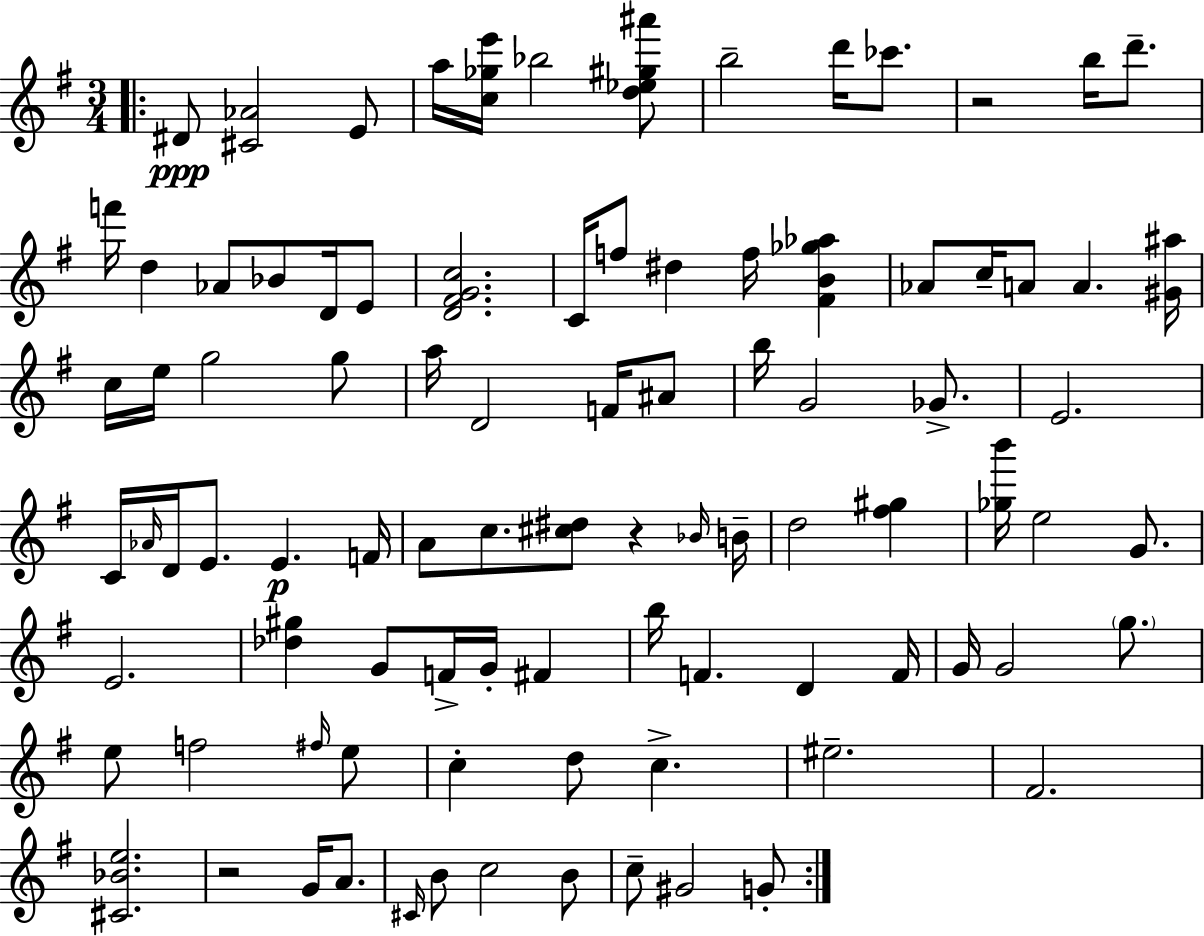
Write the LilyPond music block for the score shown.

{
  \clef treble
  \numericTimeSignature
  \time 3/4
  \key g \major
  \repeat volta 2 { \bar ".|:" dis'8\ppp <cis' aes'>2 e'8 | a''16 <c'' ges'' e'''>16 bes''2 <d'' ees'' gis'' ais'''>8 | b''2-- d'''16 ces'''8. | r2 b''16 d'''8.-- | \break f'''16 d''4 aes'8 bes'8 d'16 e'8 | <d' fis' g' c''>2. | c'16 f''8 dis''4 f''16 <fis' b' ges'' aes''>4 | aes'8 c''16-- a'8 a'4. <gis' ais''>16 | \break c''16 e''16 g''2 g''8 | a''16 d'2 f'16 ais'8 | b''16 g'2 ges'8.-> | e'2. | \break c'16 \grace { aes'16 } d'16 e'8. e'4.\p f'16 | a'8 c''8. <cis'' dis''>8 r4 \grace { bes'16 } b'16-- | d''2 <fis'' gis''>4 | <ges'' b'''>16 e''2 g'8. | \break e'2. | <des'' gis''>4 g'8 f'16-> g'16-. fis'4 | b''16 f'4. d'4 f'16 | g'16 g'2 \parenthesize g''8. | \break e''8 f''2 \grace { fis''16 } e''8 | c''4-. d''8 c''4.-> | eis''2.-- | fis'2. | \break <cis' bes' e''>2. | r2 g'16 a'8. | \grace { cis'16 } b'8 c''2 b'8 | c''8-- gis'2 g'8-. | \break }
}